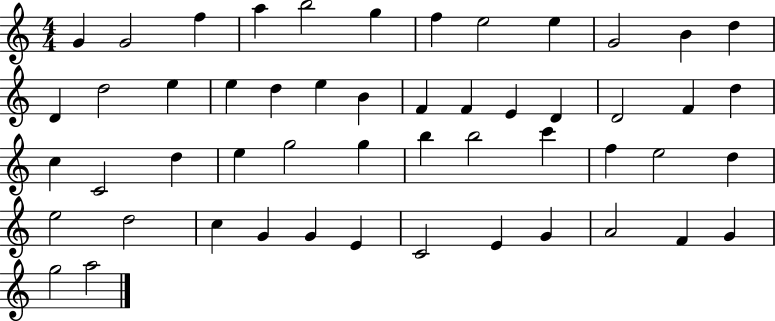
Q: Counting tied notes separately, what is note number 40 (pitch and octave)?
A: D5